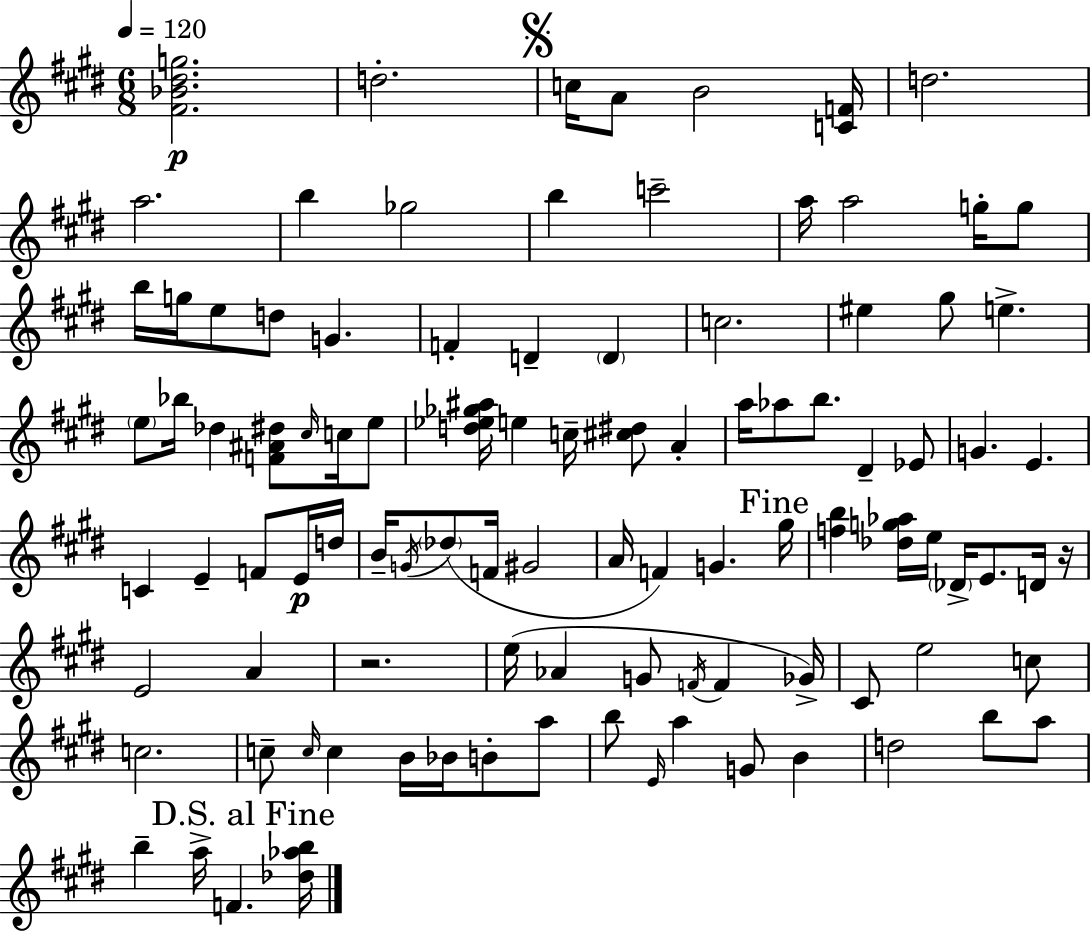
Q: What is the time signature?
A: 6/8